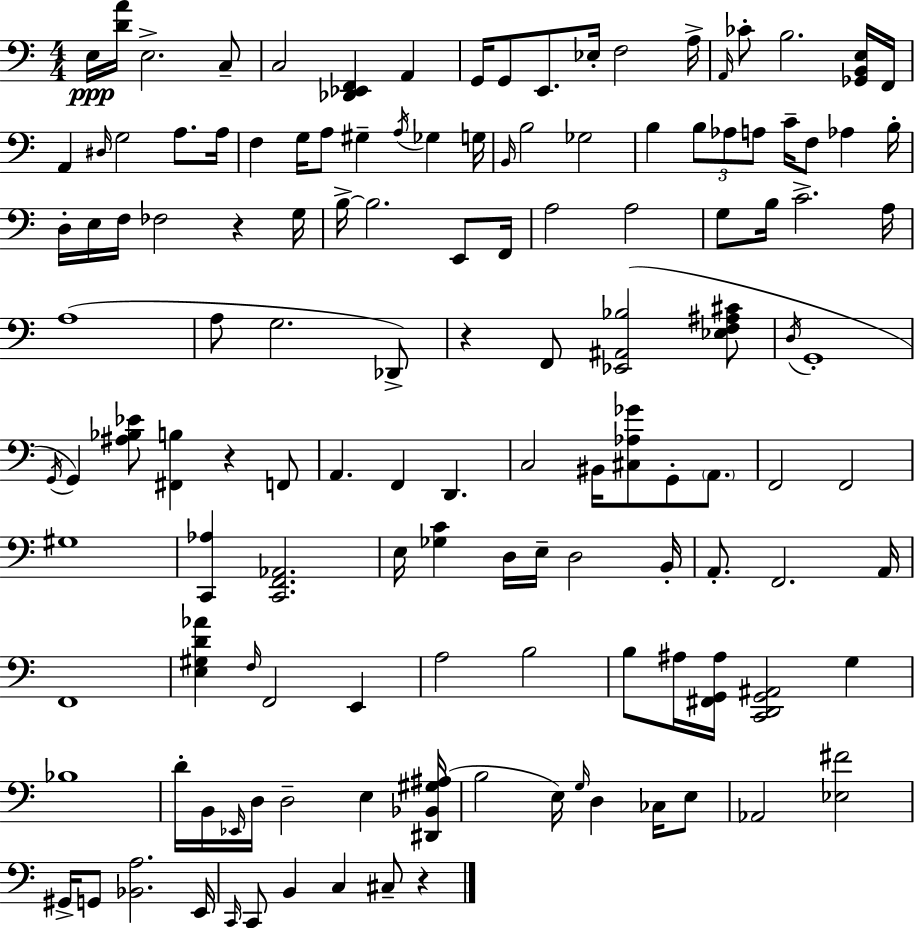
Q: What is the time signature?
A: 4/4